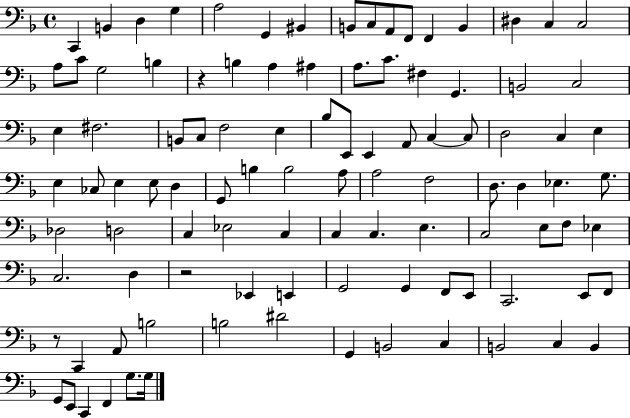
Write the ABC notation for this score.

X:1
T:
M:C
L:1/8
K:F clef=bass
C,,2 =B,,2 D,2 G,2 | A,4 G,,2 ^B,,2 | =B,, C, A,, F,, F,,2 =B,,2 | ^D,2 C,2 C,4 |
A, C G,4 =B,2 | z2 =B,2 A,2 ^A,2 | A,3/2 C3/2 ^F,2 G,,3 | =B,,4 C,4 |
E,2 ^F,6 | =B,, C, F,4 E,2 | B, E,, E,,2 A,, C,2- C, | D,4 C,2 E,2 |
E,2 _C, E,2 E, D,2 | G,, =B,2 =B,4 A, | A,4 F,4 | D,3/2 D,2 _E,3 G,3/2 |
_D,4 =D,4 | C,2 _E,4 C,2 | C,2 C,3 E,3 | C,4 E, F, _E,2 |
C,6 D,2 | z4 _E,,2 =E,,2 | G,,4 G,,2 F,, E,, | C,,6 E,, F,, |
z C,,2 A,, =B,4 | =B,4 ^D4 | G,,2 =B,,4 C,2 | =B,,4 C,2 =B,,2 |
G,, E,, C,,2 F,,2 G,3/2 G,/2 |]